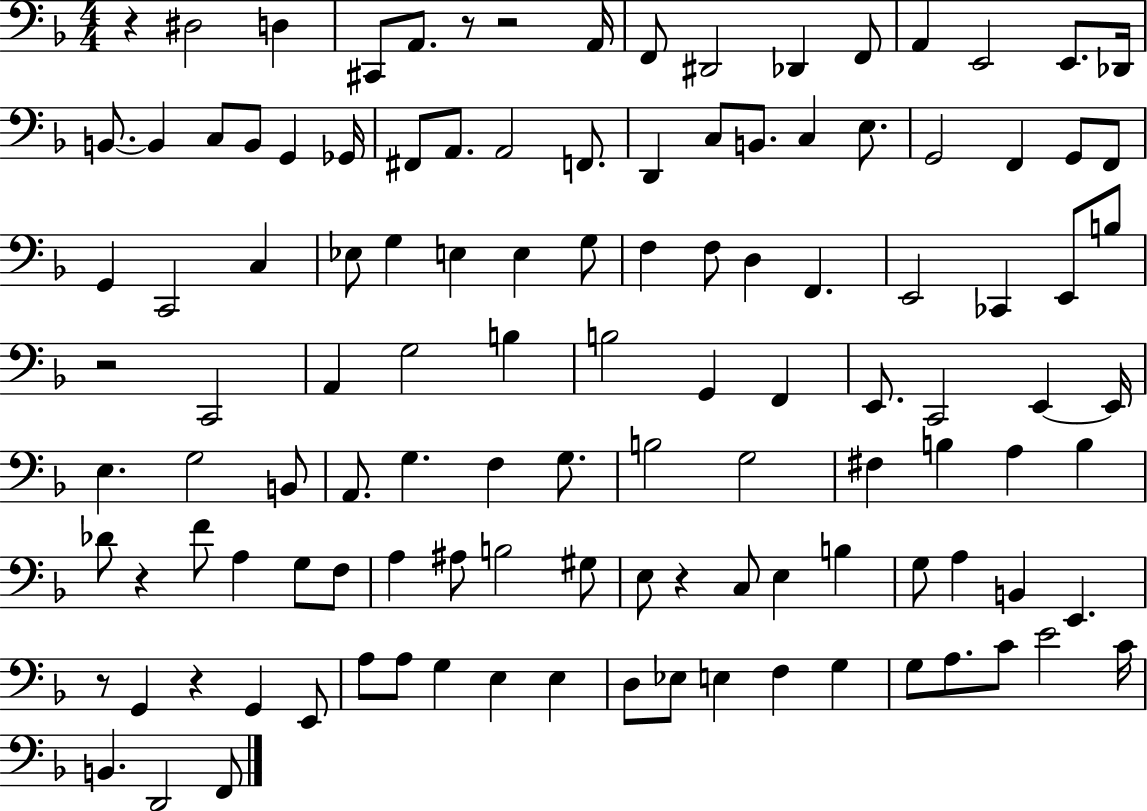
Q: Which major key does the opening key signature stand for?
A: F major